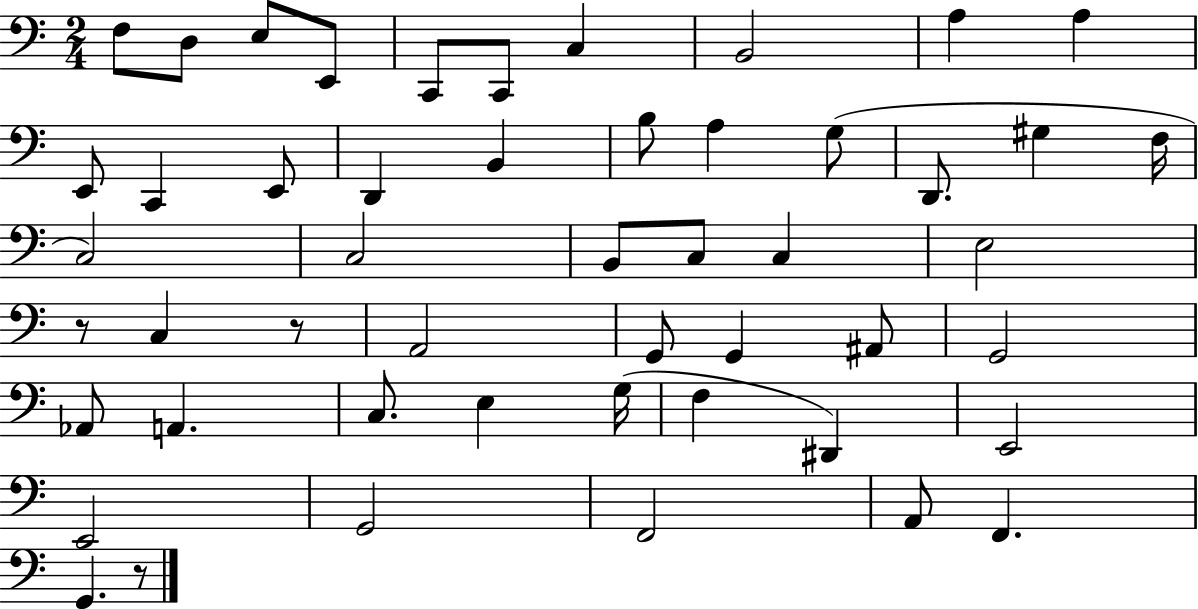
{
  \clef bass
  \numericTimeSignature
  \time 2/4
  \key c \major
  f8 d8 e8 e,8 | c,8 c,8 c4 | b,2 | a4 a4 | \break e,8 c,4 e,8 | d,4 b,4 | b8 a4 g8( | d,8. gis4 f16 | \break c2) | c2 | b,8 c8 c4 | e2 | \break r8 c4 r8 | a,2 | g,8 g,4 ais,8 | g,2 | \break aes,8 a,4. | c8. e4 g16( | f4 dis,4) | e,2 | \break e,2 | g,2 | f,2 | a,8 f,4. | \break g,4. r8 | \bar "|."
}